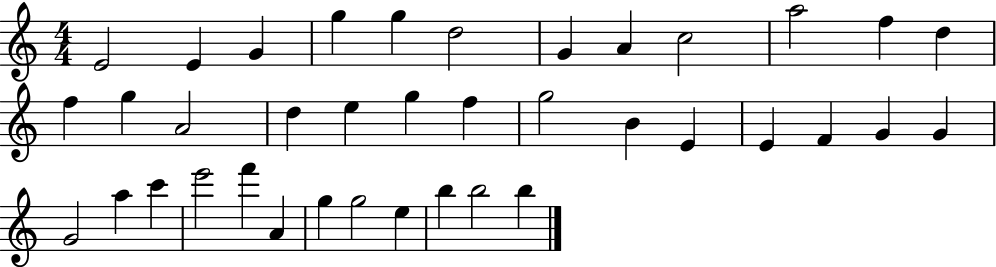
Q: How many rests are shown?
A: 0